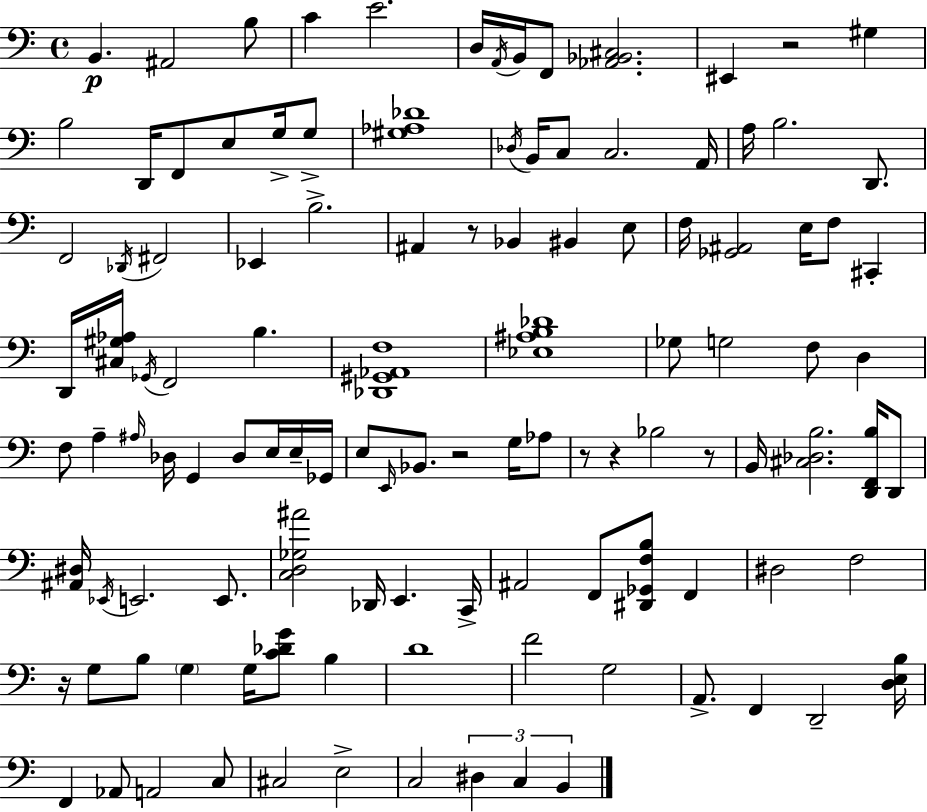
X:1
T:
M:C
L:1/8
K:C clef=bass
!p!B,,3 ^A,,4 B, | C2 E6 | D,/2 {/A,,/2} B,,/2 F,, [_A,,_B,,^C,]6 | ^E,,2 z4 ^G,2 |
B,4 D,,/2 F,, E, !accent!G,/2 !accent!G, | [^G,_A,_D]8 | {/_D,/2} B,,/2 C, C,6 A,,/2 | A,/2 B,6 D,,3/2 |
F,,4 {/_D,,/2} ^F,,4 | _E,,2 !accent!B,6 | ^A,,2 z _B,,2 ^B,,2 E, | F,/2 [_G,,^A,,]4 E,/2 F, .^C,,2 |
D,,/2 [^C,^G,_A,]/2 {/_G,,/2} F,,4 B,3 | [_D,,^G,,_A,,F,]8 | [_E,^A,B,_D]8 | _G, =G,4 F, D,2 |
F, !tenuto!A,2 {^A,/2} _D,/2 G,,2 _D, E,/2 !tenuto!E,/2 _G,,/2 | E, {E,,/2} _B,,3/2 z4 G,/2 _A, | z z2 _B,4 z | B,,/2 [^C,_D,B,]6 [=D,,F,,B,]/2 =D,, |
[^A,,^D,]/2 {/_E,,/2} =E,,6 =E,,3/2 | [C,D,_G,^A]4 _D,,/2 E,,3 !accent!C,,/2 | ^A,,4 F,, [^D,,_G,,F,B,] F,,2 | ^D,4 F,4 |
z/2 G, B, G,2 G,/2 [C_DG] B,2 | D8 | F4 G,4 | !accent!A,,3/2 F,,2 !tenuto!D,,4 [D,E,B,]/2 |
F,,2 _A,, =A,,4 C, | ^C,4 !accent!E,4 | C,4 (3^D,2 C,2 B,,2 |]